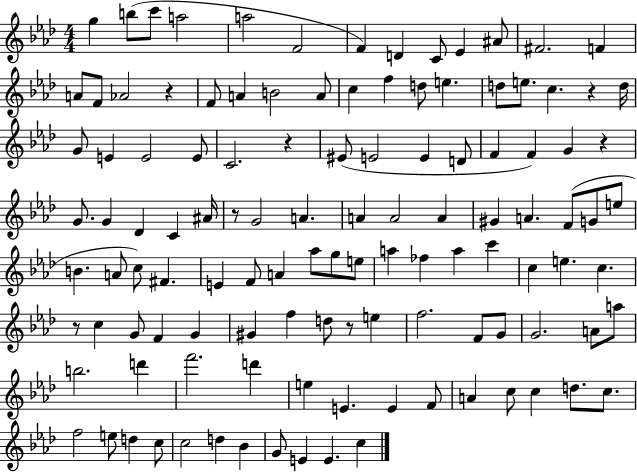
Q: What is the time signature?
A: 4/4